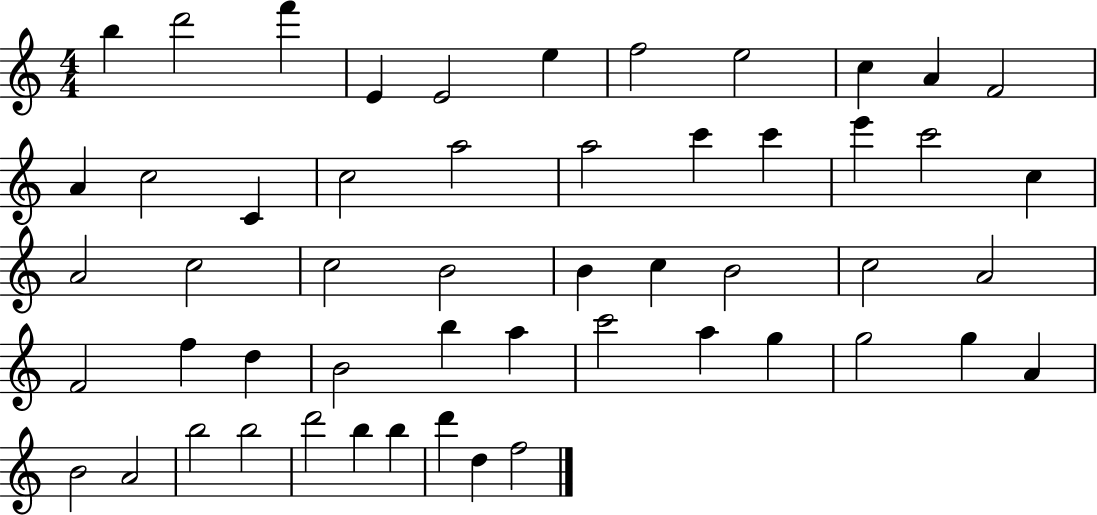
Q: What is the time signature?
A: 4/4